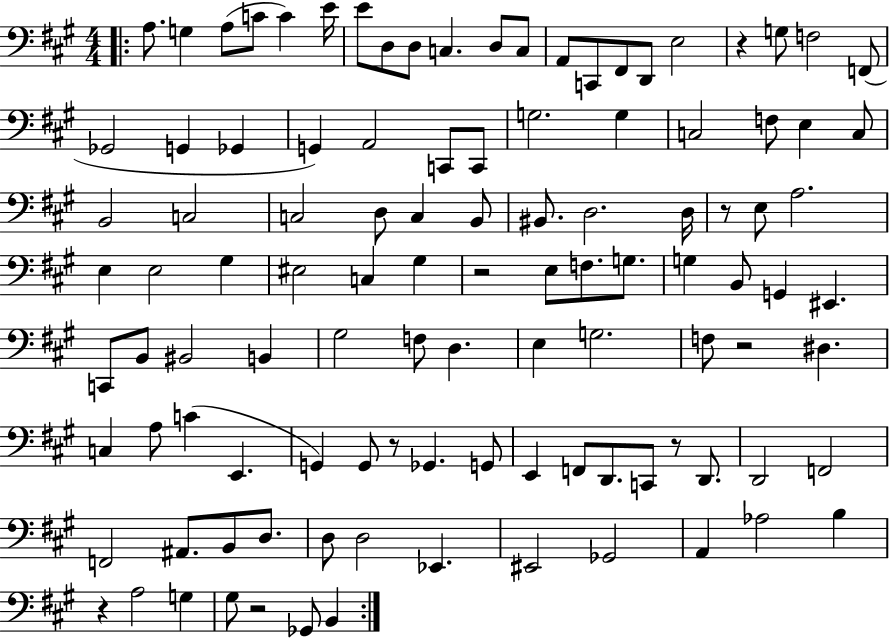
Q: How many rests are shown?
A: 8